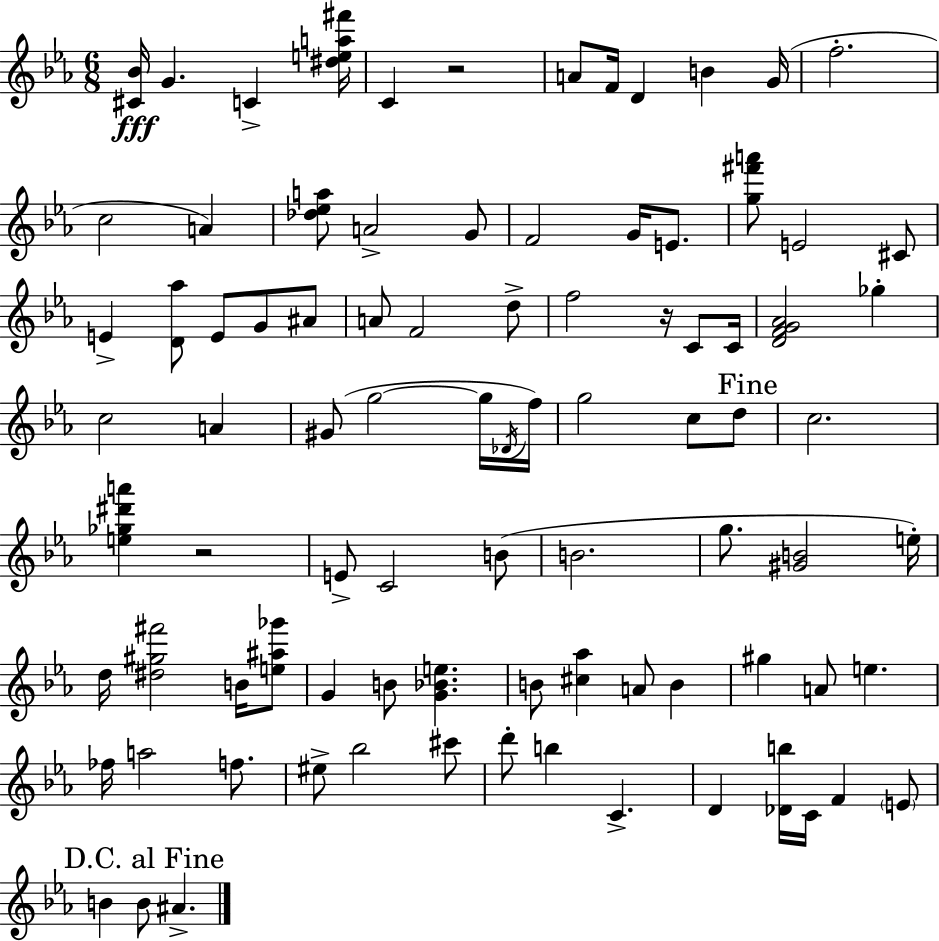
{
  \clef treble
  \numericTimeSignature
  \time 6/8
  \key ees \major
  <cis' bes'>16\fff g'4. c'4-> <dis'' e'' a'' fis'''>16 | c'4 r2 | a'8 f'16 d'4 b'4 g'16( | f''2.-. | \break c''2 a'4) | <des'' ees'' a''>8 a'2-> g'8 | f'2 g'16 e'8. | <g'' fis''' a'''>8 e'2 cis'8 | \break e'4-> <d' aes''>8 e'8 g'8 ais'8 | a'8 f'2 d''8-> | f''2 r16 c'8 c'16 | <d' f' g' aes'>2 ges''4-. | \break c''2 a'4 | gis'8( g''2~ g''16 \acciaccatura { des'16 }) f''16 | g''2 c''8 d''8 | \once \override Score.RehearsalMark.break-visibility = #begin-of-line-invisible \once \override Score.RehearsalMark.self-alignment-X = #RIGHT \mark "Fine" c''2. | \break <e'' ges'' dis''' a'''>4 r2 | e'8-> c'2 b'8( | b'2. | g''8. <gis' b'>2 e''16-.) | \break d''16 <dis'' gis'' fis'''>2 b'16 <e'' ais'' ges'''>8 | g'4 b'8 <g' bes' e''>4. | b'8 <cis'' aes''>4 a'8 b'4 | gis''4 a'8 e''4. | \break fes''16 a''2 f''8. | eis''8-> bes''2 cis'''8 | d'''8-. b''4 c'4.-> | d'4 <des' b''>16 c'16 f'4 \parenthesize e'8 | \break b'4 b'8 ais'4.-> | \once \override Score.RehearsalMark.break-visibility = #begin-of-line-invisible \once \override Score.RehearsalMark.self-alignment-X = #RIGHT \mark "D.C. al Fine" \bar "|."
}